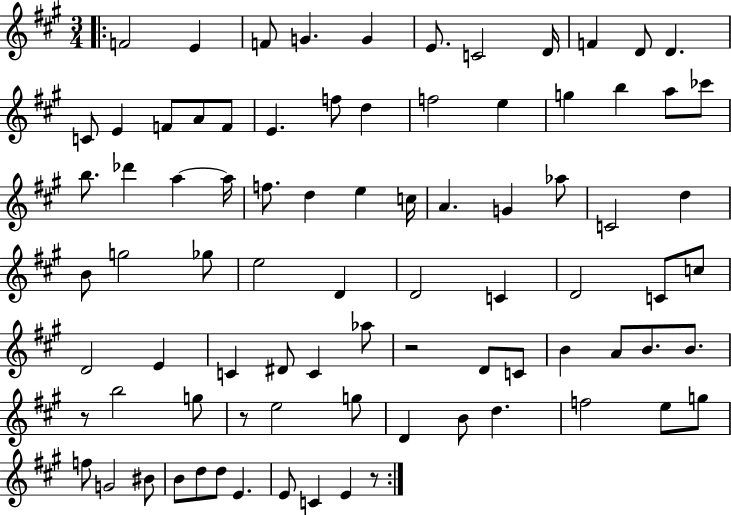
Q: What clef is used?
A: treble